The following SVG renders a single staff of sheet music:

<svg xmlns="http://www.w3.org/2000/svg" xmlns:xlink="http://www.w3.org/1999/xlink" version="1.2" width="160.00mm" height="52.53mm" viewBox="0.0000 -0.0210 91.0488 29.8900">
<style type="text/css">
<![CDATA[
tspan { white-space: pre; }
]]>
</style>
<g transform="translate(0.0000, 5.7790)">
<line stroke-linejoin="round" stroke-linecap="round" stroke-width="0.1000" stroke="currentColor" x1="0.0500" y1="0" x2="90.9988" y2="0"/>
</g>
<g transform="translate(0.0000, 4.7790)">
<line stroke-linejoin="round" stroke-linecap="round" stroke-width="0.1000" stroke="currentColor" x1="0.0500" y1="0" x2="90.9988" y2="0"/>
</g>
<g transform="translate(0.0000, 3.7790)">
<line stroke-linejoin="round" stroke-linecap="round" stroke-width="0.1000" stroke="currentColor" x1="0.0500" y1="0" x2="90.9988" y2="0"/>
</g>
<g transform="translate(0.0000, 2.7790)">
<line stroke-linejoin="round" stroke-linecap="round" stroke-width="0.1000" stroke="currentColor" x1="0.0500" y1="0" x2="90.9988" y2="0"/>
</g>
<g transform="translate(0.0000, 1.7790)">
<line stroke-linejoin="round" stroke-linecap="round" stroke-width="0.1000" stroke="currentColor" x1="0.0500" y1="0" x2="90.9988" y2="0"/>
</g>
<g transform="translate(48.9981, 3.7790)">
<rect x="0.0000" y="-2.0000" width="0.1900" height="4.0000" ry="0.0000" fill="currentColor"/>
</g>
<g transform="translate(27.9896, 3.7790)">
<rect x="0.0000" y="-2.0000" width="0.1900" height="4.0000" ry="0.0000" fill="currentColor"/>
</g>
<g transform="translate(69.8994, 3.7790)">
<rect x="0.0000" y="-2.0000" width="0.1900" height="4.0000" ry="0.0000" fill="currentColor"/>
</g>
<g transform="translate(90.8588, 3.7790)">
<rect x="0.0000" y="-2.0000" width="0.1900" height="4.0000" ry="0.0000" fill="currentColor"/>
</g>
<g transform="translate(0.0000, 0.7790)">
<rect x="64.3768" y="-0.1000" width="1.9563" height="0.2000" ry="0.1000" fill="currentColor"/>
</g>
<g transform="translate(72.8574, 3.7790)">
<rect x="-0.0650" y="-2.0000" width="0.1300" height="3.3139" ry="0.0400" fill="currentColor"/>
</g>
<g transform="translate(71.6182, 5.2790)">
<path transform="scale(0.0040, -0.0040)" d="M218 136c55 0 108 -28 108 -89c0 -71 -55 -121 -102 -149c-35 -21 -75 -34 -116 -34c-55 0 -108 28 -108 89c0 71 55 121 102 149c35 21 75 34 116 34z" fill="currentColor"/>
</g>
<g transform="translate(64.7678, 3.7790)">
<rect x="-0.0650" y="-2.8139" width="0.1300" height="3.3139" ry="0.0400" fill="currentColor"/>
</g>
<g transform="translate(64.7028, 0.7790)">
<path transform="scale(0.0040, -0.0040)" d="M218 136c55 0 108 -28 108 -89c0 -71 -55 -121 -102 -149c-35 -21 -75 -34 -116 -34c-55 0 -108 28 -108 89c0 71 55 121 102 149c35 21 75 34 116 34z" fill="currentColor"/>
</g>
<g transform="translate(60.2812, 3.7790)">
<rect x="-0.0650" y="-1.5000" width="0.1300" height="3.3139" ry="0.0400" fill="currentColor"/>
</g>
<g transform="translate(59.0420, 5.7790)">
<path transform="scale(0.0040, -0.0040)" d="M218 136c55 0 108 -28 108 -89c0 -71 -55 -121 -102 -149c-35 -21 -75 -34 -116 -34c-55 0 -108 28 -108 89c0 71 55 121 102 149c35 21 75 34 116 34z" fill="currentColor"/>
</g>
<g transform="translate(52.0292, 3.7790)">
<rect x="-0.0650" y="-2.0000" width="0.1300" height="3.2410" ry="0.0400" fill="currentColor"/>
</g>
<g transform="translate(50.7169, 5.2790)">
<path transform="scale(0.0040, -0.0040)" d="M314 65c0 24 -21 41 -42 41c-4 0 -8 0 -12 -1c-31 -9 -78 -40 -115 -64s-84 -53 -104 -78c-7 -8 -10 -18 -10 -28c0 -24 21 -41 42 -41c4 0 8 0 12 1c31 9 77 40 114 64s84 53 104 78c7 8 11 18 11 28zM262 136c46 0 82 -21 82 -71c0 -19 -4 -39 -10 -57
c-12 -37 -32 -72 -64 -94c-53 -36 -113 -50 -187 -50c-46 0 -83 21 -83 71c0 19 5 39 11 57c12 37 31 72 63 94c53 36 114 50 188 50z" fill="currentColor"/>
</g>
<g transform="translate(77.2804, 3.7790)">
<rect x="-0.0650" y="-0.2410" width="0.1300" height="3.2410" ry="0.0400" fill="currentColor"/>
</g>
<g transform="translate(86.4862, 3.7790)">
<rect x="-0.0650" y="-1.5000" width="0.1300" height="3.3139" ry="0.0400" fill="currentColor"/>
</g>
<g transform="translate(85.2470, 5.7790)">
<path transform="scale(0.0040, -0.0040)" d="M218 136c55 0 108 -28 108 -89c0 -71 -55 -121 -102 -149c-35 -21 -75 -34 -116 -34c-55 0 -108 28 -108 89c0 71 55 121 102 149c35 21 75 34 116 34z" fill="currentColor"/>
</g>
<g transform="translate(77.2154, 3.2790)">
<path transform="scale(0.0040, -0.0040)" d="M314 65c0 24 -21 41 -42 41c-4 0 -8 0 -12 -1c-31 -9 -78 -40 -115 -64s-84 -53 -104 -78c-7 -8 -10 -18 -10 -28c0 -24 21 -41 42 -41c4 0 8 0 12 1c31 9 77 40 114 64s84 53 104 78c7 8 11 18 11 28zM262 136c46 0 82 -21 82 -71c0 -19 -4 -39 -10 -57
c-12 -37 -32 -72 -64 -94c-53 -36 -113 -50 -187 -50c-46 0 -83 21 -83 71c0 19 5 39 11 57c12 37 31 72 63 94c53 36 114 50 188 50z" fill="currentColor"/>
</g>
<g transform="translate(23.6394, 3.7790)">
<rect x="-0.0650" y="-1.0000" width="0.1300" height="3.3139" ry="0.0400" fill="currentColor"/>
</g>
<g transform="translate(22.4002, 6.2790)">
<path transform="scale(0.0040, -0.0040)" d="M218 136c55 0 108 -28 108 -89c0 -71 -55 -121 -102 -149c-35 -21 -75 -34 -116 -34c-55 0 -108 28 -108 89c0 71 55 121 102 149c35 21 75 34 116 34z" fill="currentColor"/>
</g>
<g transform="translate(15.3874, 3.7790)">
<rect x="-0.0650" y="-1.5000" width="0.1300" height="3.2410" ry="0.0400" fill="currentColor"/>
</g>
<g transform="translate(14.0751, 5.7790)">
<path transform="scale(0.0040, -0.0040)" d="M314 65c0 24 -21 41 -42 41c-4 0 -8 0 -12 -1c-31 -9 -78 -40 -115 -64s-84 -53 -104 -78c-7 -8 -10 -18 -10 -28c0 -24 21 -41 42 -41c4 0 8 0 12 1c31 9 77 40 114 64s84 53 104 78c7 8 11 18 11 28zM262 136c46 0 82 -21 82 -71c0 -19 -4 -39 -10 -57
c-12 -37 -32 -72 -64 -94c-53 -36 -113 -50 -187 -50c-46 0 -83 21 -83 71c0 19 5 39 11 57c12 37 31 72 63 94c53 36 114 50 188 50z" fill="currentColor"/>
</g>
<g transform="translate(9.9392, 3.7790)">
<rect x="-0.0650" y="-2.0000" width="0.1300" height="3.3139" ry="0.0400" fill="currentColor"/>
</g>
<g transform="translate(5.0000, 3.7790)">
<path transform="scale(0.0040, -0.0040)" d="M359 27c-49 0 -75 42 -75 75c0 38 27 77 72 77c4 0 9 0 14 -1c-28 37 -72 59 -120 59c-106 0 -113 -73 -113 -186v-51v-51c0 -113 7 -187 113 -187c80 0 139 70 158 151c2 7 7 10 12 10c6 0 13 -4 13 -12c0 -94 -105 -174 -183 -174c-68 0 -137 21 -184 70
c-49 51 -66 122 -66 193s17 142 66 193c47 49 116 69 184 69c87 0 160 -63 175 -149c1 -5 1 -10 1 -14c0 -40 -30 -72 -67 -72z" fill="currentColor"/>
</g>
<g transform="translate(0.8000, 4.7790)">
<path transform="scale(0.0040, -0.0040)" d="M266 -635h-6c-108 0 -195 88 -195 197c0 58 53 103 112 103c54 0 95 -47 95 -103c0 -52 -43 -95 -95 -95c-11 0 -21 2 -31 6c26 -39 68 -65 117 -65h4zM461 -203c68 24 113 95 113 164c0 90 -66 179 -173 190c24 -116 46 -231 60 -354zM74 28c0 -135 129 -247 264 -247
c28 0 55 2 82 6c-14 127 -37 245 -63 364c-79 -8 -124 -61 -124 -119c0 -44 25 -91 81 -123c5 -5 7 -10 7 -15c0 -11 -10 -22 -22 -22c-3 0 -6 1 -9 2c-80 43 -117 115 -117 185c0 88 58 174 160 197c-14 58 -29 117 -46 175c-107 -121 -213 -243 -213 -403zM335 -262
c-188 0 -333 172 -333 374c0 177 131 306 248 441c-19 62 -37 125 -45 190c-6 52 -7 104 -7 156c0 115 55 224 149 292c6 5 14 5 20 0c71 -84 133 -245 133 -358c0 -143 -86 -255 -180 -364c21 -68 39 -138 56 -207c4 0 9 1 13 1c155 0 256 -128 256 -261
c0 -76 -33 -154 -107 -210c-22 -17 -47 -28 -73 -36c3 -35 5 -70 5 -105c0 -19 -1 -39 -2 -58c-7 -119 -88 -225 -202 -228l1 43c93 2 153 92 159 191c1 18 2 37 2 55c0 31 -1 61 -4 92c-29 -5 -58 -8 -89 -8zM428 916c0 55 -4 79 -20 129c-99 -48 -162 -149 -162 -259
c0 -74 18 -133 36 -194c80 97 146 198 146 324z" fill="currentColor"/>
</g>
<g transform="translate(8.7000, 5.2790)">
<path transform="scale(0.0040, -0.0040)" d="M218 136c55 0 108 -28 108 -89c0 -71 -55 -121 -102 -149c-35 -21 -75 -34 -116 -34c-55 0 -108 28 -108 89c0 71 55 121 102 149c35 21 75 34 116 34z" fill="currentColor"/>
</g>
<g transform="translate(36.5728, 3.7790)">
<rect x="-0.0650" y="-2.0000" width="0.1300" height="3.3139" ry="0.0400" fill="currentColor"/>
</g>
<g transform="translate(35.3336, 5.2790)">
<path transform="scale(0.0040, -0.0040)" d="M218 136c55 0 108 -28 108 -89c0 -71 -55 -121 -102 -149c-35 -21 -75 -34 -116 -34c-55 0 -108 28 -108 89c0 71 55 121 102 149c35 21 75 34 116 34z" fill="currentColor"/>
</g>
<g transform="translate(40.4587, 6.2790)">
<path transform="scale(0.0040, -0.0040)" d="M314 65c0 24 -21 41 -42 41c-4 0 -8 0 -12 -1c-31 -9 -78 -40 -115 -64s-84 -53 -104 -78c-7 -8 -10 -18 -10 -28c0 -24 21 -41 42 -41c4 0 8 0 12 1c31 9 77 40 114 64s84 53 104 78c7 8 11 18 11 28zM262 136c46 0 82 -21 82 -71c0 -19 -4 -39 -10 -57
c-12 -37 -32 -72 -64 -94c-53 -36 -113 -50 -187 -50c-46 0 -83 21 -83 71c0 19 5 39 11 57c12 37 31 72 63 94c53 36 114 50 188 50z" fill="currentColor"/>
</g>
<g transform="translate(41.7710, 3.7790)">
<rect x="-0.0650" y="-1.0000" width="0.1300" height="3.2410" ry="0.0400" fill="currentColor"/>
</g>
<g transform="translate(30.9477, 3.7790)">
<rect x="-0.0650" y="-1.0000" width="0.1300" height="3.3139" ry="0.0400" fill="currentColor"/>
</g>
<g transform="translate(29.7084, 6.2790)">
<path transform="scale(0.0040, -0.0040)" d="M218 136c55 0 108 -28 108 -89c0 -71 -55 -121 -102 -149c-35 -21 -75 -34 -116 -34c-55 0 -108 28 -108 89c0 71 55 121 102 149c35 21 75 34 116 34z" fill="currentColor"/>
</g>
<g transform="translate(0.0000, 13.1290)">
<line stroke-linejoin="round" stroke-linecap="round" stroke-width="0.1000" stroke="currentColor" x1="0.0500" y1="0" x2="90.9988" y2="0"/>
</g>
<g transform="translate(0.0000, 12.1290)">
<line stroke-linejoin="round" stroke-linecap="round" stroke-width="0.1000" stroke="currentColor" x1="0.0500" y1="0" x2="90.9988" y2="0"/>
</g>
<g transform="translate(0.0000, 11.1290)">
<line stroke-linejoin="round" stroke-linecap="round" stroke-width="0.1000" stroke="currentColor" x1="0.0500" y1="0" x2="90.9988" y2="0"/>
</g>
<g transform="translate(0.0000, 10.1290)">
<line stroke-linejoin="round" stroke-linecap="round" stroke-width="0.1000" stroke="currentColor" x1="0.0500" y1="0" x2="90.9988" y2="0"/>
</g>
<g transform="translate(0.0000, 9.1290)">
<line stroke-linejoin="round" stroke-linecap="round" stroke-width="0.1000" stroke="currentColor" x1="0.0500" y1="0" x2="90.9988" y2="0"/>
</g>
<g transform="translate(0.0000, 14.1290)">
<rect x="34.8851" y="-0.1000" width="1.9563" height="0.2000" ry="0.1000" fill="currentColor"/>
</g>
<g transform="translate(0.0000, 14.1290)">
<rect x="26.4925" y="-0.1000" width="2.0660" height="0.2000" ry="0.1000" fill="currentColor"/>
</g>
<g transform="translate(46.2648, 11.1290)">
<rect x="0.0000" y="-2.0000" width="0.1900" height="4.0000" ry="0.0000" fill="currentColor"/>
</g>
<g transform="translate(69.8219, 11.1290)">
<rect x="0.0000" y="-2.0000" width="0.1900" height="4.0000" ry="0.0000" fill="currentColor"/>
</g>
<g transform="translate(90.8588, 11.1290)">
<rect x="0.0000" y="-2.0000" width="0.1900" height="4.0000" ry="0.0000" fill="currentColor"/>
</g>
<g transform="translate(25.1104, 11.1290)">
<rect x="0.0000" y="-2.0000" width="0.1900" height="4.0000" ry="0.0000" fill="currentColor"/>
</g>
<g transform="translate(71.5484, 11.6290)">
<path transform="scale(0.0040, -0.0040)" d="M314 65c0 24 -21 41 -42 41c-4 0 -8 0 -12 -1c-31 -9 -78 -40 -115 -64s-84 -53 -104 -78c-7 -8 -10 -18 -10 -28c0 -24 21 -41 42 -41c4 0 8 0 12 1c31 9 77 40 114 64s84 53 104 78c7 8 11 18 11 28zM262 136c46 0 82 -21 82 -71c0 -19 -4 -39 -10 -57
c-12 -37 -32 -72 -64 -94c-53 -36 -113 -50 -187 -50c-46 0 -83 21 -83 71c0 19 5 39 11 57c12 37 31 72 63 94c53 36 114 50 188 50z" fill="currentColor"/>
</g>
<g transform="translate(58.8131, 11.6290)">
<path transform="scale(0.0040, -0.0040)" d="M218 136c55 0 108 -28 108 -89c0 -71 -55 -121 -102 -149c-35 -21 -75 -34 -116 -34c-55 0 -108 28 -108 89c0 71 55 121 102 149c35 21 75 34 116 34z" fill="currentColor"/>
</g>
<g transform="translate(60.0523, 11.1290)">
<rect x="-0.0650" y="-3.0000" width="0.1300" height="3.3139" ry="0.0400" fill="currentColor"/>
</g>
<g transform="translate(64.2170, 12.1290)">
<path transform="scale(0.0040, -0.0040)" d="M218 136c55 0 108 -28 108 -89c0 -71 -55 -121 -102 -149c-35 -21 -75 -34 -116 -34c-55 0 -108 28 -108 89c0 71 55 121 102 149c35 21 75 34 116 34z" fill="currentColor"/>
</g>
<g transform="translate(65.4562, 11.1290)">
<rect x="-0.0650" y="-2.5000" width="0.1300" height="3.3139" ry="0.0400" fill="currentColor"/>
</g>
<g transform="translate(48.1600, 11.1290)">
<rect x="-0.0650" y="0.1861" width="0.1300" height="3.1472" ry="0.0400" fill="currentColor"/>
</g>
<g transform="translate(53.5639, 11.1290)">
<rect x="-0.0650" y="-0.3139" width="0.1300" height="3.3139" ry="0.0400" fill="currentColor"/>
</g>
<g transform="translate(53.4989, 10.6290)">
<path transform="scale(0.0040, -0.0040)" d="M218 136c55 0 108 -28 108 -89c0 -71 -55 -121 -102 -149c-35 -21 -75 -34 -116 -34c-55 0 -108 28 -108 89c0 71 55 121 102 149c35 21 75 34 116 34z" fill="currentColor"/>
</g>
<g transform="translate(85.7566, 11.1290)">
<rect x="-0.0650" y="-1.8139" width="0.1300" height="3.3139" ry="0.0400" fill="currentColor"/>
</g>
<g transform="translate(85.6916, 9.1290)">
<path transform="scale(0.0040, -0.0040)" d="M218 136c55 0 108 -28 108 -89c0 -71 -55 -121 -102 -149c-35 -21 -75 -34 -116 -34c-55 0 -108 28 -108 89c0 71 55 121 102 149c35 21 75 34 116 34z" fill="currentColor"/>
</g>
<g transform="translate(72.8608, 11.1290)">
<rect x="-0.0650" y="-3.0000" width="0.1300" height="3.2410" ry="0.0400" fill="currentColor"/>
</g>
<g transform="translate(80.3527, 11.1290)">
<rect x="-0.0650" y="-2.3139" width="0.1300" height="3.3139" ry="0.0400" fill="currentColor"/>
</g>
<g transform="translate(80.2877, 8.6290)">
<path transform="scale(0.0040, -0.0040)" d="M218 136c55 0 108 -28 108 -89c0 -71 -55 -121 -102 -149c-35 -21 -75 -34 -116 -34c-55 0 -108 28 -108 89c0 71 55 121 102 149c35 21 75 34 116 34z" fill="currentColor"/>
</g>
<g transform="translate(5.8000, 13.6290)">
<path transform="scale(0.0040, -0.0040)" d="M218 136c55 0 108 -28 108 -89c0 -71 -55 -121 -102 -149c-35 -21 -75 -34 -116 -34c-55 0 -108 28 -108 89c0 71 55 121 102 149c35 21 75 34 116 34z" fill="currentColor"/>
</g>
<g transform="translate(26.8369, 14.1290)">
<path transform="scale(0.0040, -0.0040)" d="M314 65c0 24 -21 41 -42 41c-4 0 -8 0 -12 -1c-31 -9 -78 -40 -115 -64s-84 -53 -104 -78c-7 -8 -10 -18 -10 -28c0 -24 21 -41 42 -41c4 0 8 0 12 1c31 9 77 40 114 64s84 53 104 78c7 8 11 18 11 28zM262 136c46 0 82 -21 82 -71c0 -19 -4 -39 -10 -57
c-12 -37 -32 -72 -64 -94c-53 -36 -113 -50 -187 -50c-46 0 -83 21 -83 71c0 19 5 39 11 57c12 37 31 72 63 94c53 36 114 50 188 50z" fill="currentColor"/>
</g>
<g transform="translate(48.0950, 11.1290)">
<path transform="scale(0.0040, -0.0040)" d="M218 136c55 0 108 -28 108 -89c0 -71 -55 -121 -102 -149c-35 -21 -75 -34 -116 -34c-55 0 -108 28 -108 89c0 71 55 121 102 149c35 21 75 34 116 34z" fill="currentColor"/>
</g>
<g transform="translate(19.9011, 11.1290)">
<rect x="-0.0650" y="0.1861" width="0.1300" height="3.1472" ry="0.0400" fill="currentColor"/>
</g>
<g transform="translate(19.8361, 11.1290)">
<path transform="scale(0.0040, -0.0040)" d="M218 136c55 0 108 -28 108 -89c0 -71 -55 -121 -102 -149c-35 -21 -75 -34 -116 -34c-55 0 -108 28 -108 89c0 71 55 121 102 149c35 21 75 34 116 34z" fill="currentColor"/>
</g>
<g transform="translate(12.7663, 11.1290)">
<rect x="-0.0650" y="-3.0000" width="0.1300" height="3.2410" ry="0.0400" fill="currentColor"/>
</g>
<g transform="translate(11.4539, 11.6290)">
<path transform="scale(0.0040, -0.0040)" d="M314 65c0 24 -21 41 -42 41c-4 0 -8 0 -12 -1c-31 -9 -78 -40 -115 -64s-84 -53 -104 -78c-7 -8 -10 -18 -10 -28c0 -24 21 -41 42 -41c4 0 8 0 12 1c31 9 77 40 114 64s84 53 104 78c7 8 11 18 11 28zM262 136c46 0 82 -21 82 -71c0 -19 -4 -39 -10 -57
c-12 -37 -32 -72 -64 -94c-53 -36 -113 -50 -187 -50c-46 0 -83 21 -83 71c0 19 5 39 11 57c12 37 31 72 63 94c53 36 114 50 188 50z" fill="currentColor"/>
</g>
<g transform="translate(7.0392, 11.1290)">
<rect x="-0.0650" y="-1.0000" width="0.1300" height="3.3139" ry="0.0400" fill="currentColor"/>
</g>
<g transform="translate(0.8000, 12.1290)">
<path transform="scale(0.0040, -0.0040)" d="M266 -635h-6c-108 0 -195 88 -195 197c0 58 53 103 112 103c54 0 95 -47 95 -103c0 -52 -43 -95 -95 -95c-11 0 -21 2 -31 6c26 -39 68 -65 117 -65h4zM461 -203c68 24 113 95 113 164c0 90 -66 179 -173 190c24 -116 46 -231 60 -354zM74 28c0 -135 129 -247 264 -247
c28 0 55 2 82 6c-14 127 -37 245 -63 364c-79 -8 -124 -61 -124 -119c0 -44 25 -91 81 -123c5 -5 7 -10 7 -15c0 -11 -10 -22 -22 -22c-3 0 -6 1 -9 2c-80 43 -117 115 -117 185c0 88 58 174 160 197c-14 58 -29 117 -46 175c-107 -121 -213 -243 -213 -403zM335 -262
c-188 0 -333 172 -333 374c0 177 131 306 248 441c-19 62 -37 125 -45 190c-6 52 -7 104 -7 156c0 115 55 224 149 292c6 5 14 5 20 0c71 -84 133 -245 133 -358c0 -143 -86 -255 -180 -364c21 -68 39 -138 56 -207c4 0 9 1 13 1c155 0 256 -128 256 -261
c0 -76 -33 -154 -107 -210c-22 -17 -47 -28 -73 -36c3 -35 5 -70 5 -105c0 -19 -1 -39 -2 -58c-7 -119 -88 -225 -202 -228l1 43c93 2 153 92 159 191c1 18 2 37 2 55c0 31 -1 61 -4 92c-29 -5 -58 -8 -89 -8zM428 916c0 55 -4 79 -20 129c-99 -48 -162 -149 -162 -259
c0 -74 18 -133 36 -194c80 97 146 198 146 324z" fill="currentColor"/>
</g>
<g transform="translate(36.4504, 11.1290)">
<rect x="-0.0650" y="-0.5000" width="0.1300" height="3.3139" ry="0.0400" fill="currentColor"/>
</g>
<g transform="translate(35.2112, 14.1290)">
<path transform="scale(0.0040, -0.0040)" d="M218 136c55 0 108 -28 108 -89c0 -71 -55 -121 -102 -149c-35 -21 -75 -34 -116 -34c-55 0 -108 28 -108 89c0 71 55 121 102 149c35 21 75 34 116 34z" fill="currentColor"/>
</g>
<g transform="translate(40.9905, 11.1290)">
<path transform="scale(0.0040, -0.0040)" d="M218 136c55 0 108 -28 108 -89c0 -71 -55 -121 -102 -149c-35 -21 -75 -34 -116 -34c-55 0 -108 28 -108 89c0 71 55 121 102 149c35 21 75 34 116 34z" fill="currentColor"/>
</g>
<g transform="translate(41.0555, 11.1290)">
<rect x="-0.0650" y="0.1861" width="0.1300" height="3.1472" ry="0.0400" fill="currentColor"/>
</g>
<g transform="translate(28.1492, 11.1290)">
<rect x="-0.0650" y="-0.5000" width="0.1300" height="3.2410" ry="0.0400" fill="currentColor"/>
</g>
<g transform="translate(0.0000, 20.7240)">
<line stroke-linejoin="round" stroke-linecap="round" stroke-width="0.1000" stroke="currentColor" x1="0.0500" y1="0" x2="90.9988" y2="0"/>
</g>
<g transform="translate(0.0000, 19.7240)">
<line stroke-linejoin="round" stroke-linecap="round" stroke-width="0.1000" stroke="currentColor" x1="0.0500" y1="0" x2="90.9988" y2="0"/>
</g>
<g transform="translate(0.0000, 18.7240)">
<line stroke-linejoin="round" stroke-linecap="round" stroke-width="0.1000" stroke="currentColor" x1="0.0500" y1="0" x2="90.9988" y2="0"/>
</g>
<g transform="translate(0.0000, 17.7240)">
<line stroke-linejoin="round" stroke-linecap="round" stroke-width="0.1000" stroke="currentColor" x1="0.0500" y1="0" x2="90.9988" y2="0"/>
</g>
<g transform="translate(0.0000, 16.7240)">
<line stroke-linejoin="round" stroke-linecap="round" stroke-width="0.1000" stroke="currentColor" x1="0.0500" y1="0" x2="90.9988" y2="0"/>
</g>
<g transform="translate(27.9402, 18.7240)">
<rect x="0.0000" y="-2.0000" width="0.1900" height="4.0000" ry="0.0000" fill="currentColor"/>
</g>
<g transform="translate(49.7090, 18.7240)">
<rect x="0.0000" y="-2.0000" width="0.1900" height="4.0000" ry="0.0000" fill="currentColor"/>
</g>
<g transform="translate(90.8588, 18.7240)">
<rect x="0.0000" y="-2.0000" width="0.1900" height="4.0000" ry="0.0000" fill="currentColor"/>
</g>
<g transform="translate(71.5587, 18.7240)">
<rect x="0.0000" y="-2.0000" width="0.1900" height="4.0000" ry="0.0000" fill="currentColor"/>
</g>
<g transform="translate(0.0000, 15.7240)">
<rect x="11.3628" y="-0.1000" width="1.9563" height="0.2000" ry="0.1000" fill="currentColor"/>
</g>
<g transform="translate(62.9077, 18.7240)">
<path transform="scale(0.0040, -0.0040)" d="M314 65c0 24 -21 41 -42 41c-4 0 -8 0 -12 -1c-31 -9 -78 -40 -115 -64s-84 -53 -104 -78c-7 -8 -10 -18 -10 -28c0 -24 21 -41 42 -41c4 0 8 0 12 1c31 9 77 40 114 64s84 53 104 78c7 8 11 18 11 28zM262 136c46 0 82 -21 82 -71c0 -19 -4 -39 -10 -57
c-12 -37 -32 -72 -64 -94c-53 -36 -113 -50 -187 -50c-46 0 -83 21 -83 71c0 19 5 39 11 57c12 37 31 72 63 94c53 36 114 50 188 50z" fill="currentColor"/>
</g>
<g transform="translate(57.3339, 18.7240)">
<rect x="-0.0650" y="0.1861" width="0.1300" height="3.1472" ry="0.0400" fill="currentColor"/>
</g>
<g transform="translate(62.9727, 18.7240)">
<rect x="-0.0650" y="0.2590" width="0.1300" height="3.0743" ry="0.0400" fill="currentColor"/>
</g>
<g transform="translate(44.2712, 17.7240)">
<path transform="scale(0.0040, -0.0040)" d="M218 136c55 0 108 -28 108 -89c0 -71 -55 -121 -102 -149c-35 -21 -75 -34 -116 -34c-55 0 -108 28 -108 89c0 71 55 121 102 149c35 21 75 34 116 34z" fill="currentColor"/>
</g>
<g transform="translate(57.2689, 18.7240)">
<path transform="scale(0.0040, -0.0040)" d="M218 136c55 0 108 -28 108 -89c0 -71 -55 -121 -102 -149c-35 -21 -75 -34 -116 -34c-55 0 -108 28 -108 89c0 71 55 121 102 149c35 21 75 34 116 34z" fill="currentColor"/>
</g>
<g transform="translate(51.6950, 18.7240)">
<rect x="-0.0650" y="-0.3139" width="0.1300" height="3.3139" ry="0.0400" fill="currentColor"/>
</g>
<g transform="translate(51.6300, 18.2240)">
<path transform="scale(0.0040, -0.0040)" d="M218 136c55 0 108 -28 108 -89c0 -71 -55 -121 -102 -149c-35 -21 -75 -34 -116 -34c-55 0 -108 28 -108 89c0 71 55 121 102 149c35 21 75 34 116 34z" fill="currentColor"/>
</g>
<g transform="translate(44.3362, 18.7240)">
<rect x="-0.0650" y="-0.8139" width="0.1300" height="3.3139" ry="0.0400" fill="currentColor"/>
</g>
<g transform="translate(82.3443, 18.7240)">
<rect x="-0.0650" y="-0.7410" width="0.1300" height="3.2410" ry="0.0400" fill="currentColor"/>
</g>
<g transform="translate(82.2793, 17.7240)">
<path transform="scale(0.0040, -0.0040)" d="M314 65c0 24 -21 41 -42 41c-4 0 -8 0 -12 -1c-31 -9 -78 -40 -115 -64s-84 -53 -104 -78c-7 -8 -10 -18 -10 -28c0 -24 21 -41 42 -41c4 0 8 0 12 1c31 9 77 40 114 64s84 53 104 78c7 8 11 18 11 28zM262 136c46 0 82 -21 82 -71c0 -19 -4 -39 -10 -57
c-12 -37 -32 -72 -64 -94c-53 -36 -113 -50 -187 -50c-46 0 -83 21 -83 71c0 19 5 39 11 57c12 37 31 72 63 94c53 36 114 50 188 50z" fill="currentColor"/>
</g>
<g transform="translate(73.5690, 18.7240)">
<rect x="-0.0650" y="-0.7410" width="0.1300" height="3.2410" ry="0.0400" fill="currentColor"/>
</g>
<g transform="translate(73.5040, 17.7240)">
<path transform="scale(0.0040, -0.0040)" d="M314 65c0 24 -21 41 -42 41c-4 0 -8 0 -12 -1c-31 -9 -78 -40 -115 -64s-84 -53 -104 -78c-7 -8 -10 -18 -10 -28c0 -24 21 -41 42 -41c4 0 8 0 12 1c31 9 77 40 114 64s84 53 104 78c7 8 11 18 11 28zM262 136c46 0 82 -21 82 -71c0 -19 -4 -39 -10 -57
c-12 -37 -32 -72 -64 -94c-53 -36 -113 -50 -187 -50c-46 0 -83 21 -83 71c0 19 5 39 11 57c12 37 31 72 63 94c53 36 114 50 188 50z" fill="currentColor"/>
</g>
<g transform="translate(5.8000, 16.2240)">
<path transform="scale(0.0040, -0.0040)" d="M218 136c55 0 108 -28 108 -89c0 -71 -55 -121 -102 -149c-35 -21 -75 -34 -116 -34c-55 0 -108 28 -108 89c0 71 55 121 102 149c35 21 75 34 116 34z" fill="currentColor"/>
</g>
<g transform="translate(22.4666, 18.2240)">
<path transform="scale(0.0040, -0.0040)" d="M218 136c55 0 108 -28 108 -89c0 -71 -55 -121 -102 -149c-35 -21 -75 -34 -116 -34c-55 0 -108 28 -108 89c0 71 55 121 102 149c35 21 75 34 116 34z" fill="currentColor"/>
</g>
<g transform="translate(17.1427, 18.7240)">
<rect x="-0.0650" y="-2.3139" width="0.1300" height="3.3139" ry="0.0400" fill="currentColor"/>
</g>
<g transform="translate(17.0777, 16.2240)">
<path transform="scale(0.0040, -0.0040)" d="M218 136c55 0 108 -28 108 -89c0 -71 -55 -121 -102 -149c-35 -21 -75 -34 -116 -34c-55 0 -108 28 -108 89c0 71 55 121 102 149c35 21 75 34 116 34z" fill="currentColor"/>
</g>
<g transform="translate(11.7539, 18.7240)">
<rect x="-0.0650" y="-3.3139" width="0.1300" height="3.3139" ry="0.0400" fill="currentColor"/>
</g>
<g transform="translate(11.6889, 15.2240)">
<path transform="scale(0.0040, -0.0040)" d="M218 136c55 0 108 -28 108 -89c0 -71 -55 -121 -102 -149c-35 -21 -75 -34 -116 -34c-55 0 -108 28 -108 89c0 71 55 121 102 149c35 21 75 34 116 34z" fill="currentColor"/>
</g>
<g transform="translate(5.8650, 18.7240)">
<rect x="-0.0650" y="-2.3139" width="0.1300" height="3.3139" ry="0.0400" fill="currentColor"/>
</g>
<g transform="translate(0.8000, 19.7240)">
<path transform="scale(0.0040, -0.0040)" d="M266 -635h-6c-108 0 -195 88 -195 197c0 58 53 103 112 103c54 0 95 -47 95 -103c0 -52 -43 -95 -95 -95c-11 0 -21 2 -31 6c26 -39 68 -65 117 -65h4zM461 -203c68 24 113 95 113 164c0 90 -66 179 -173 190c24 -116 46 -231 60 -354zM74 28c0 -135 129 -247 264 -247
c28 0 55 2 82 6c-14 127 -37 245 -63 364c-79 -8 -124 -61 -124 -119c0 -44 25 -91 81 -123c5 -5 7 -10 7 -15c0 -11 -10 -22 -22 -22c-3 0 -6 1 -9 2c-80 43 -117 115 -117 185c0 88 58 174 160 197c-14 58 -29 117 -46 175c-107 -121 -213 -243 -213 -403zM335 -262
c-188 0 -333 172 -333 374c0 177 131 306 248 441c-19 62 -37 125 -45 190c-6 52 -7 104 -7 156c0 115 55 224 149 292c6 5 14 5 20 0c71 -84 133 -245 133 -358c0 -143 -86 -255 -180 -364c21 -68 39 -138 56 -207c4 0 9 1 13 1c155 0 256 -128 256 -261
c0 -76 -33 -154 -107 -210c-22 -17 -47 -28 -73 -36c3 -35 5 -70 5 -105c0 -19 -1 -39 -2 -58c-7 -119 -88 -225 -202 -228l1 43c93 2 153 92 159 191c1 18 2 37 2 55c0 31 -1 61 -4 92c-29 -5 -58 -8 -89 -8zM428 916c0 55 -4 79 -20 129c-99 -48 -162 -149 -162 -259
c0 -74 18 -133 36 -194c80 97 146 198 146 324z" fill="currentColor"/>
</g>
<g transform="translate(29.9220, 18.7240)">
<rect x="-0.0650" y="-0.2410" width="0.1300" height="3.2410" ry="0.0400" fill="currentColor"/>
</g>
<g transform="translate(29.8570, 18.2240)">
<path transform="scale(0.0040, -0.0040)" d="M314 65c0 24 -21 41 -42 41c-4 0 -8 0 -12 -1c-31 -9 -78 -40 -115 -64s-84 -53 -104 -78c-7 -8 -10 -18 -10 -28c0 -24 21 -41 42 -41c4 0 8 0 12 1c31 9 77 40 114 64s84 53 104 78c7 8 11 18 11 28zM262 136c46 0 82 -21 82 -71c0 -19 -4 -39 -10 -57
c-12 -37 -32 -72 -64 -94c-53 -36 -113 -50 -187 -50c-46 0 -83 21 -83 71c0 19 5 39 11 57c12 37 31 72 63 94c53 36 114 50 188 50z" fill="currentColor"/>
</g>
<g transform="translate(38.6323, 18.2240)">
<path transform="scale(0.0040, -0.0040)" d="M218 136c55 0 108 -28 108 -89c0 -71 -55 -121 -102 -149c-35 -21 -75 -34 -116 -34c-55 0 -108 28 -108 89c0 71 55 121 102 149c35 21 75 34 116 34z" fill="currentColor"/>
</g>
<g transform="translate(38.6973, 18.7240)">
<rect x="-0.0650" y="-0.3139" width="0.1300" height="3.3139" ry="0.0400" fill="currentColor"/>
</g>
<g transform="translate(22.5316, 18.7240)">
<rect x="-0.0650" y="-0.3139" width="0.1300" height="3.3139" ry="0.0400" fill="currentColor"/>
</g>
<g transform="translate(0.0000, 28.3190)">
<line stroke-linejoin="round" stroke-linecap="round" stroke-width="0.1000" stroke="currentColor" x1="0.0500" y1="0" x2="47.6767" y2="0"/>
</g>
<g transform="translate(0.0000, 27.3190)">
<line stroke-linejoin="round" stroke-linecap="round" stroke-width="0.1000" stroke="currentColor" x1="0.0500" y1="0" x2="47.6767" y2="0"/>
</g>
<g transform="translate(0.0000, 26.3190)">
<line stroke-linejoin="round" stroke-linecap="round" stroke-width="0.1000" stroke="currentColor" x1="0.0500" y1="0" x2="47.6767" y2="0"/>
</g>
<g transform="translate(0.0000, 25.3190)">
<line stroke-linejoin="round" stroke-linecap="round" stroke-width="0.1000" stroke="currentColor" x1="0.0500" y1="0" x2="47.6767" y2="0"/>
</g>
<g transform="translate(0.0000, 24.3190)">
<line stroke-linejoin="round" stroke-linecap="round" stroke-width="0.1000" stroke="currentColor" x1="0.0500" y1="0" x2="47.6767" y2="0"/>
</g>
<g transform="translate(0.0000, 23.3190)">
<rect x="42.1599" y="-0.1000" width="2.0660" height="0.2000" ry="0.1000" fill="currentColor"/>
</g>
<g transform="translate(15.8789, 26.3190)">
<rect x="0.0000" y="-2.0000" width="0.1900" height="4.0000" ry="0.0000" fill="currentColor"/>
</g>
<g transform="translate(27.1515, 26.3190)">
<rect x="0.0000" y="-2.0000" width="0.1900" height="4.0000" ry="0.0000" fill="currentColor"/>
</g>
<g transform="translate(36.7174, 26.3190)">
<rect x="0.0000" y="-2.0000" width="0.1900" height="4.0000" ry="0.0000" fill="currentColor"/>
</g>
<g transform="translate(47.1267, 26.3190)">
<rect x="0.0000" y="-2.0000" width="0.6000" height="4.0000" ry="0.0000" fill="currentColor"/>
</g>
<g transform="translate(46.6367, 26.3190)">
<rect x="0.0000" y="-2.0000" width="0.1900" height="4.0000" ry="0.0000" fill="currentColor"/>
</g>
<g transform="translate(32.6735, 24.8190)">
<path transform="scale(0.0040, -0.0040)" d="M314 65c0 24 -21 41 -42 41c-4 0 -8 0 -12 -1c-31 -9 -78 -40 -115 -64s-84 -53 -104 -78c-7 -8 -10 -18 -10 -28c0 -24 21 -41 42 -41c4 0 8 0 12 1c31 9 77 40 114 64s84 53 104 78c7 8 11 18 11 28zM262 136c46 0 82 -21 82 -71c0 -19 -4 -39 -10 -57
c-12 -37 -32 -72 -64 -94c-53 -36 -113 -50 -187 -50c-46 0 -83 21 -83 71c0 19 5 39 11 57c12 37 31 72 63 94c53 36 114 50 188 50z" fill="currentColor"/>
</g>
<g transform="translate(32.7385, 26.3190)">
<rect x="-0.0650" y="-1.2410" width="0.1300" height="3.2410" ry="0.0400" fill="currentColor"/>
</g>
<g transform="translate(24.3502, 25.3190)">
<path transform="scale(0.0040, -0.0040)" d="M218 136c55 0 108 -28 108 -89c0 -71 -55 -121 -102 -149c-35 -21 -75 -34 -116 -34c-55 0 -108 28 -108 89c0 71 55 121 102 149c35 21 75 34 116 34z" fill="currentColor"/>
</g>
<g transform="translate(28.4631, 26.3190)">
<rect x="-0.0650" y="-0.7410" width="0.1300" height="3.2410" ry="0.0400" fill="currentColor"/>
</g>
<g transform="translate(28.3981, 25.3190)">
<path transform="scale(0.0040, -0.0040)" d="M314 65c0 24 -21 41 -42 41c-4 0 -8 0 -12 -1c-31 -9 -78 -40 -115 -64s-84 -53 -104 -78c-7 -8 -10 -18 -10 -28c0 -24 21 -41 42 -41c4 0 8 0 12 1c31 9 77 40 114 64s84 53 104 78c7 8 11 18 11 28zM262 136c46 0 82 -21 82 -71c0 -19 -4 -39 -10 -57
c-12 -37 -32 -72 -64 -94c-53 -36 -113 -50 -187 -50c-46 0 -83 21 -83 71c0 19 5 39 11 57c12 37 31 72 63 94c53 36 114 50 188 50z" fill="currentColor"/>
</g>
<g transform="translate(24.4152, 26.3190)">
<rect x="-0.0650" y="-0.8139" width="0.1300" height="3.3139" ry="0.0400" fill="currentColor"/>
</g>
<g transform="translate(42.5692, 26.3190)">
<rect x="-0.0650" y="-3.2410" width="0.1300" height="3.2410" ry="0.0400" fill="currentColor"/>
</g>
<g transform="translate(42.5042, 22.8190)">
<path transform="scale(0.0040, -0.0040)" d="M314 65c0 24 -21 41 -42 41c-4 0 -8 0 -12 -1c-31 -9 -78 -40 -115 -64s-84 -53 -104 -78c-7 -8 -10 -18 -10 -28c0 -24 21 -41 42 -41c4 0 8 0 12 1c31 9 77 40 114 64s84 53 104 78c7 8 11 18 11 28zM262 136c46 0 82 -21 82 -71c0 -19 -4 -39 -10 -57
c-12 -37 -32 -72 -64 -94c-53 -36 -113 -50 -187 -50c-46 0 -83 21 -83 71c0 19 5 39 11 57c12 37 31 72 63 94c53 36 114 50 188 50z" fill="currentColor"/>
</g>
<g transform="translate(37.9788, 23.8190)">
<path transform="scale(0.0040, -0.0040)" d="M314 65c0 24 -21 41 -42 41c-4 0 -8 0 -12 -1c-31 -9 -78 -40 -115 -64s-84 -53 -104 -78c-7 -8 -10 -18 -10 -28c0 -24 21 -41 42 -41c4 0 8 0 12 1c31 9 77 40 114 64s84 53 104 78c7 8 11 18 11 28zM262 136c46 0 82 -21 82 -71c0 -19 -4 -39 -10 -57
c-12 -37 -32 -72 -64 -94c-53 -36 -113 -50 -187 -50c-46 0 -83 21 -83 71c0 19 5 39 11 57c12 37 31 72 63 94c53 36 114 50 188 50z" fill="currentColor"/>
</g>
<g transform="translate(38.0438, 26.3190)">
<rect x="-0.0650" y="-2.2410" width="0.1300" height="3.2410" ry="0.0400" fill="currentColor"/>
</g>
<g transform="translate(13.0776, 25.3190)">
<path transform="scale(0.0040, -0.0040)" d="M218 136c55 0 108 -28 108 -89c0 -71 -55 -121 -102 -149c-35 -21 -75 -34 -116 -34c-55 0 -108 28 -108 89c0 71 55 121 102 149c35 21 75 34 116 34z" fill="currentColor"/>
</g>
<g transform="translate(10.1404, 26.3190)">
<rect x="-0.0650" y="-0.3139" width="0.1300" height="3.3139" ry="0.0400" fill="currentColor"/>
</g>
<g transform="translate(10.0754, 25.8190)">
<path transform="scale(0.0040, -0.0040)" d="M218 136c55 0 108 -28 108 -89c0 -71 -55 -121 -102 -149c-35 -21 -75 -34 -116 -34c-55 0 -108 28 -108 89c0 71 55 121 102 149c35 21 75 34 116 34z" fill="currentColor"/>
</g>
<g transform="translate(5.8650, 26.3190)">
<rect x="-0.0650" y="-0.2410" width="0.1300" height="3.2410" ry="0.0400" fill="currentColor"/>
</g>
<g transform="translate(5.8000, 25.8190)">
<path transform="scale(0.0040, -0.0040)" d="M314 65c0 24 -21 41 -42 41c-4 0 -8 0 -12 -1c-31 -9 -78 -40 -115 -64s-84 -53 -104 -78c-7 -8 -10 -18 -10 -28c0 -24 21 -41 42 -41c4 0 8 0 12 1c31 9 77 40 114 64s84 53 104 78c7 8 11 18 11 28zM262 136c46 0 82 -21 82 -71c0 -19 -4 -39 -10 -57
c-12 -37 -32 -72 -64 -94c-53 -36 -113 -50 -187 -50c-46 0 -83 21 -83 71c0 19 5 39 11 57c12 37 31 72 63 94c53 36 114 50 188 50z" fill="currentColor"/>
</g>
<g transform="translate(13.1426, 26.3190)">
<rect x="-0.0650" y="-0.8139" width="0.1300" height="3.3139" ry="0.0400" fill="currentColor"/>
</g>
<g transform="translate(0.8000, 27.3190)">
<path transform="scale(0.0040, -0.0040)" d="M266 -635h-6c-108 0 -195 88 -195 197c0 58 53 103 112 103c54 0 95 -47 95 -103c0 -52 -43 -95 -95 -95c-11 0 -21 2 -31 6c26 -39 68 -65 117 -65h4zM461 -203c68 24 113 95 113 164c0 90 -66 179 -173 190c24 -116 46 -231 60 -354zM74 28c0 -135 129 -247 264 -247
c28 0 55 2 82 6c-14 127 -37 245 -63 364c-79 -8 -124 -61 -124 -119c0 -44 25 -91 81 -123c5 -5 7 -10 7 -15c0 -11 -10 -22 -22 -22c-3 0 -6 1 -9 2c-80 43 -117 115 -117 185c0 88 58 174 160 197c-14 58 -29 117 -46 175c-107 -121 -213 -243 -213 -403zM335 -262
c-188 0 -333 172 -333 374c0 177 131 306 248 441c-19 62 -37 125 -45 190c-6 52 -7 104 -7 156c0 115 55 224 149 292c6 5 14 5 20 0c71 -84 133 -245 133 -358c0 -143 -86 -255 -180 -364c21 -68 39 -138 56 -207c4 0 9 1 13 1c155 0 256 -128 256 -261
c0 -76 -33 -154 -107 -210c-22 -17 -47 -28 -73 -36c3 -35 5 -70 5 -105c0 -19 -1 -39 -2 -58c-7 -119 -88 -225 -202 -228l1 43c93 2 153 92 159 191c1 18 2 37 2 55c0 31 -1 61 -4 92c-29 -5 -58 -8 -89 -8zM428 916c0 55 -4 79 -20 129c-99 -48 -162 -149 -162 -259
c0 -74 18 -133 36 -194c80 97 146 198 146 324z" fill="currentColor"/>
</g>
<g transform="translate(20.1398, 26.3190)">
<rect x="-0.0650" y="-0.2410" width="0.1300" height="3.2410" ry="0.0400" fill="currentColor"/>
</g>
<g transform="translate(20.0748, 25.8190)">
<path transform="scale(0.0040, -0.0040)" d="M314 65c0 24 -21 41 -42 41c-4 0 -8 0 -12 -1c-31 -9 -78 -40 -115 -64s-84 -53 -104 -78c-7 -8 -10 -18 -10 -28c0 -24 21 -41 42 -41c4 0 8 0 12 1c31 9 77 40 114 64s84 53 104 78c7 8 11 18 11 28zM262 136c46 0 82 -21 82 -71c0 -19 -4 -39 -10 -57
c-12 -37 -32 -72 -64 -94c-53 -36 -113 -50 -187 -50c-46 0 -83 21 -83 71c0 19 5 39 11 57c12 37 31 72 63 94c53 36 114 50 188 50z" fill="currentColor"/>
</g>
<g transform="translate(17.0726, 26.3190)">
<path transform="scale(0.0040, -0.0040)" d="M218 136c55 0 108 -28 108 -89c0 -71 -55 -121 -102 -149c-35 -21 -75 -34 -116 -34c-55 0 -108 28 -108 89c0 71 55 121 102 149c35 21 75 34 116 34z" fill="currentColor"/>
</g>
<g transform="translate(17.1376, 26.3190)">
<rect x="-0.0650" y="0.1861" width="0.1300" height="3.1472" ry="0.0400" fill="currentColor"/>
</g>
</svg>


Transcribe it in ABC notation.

X:1
T:
M:C
L:1/8
K:C
F2 E4 D2 | D2 F2 D4 | F4 E2 a2 | F2 c4 E2 |
D2 A4 B2 | C4 C2 B2 | B2 c2 A2 G2 | A4 g2 f2 |
g2 b2 g2 c2 | c4 c2 d2 | c2 B2 B4 | d4 d4 |
c4 c2 d2 | B2 c4 d2 | d4 e4 | g4 b4 |]